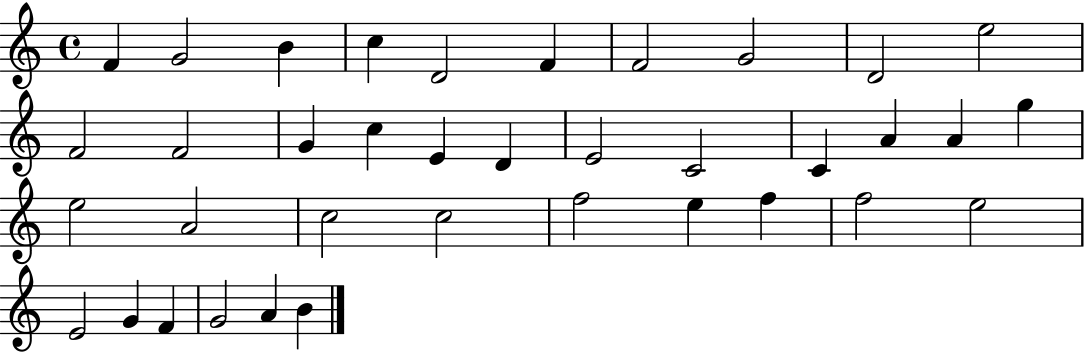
F4/q G4/h B4/q C5/q D4/h F4/q F4/h G4/h D4/h E5/h F4/h F4/h G4/q C5/q E4/q D4/q E4/h C4/h C4/q A4/q A4/q G5/q E5/h A4/h C5/h C5/h F5/h E5/q F5/q F5/h E5/h E4/h G4/q F4/q G4/h A4/q B4/q